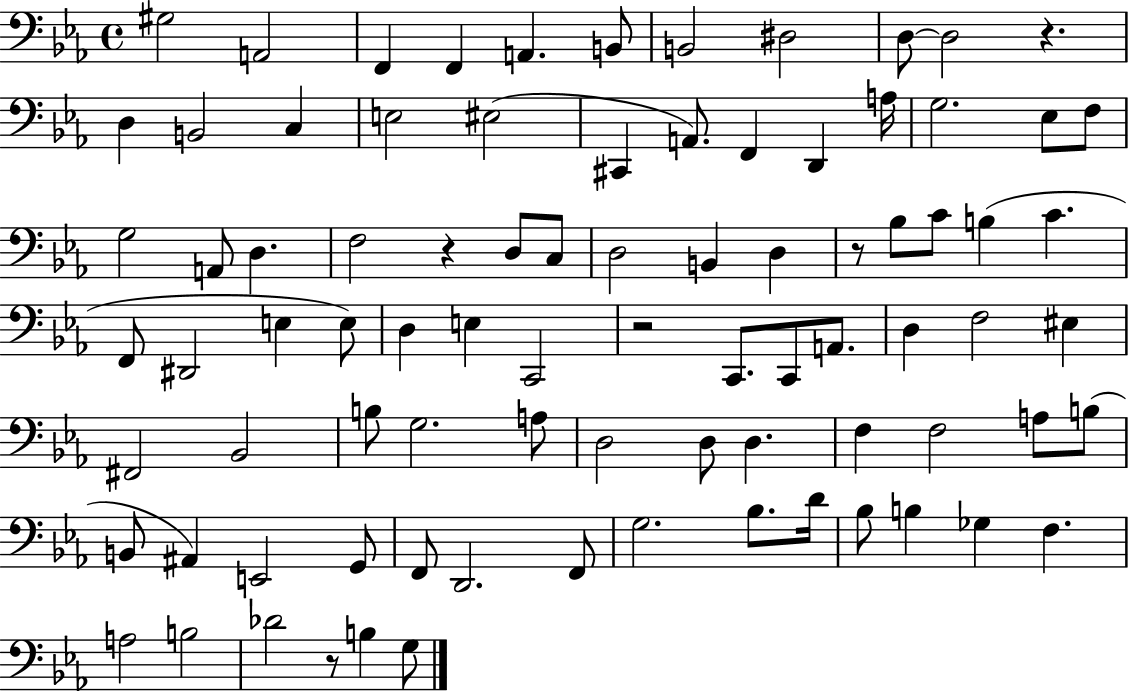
X:1
T:
M:C
L:1/8
K:Eb clef=bass
^G,4 =A,,4 | F,,2 F,,2 =A,,3 =B,, | =B,,4 ^D,4 | D,- D,4 z3 |
D,2 =B,,4 C,2 | =E,4 (^E,4 | ^C,,2 =A,,3/2) F,,2 D,,2 =A,/2 | G,6 E, F, |
G,4 =A,, D,3 | F,4 z2 D, C, | D,4 =B,,2 D,2 | z B, C (=B,2 C3 |
F,, ^D,,4 =E,2 =E,) | D,2 =E,2 C,,4 | z4 C,,3/2 C,, =A,,3/2 | D,2 F,4 ^E,2 |
^F,,4 B,,4 | =B, G,6 =A, | D,4 D, D,3 | F,2 F,4 =A, (=B, |
=B,, ^A,,2) =E,,4 G,, | F,, D,,6 F,, | G,6 B,3/2 D/2 | B, =B,2 _G,2 F,3 |
=A,4 =B,4 | _D4 z =B,2 G, |]